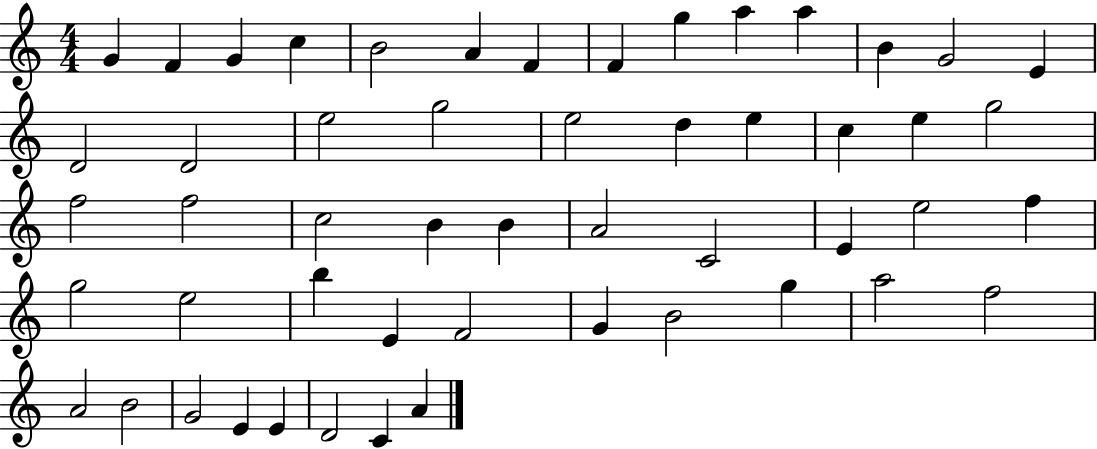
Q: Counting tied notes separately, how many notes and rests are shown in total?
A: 52